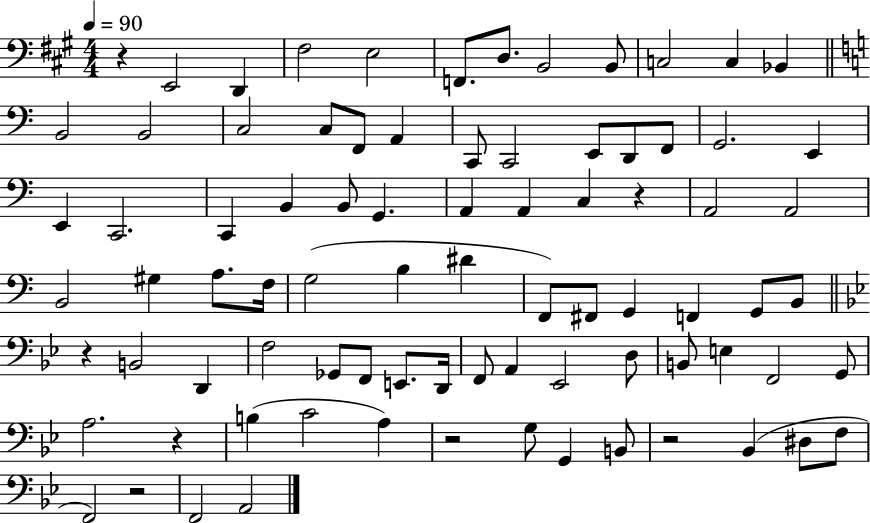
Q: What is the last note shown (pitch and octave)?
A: A2